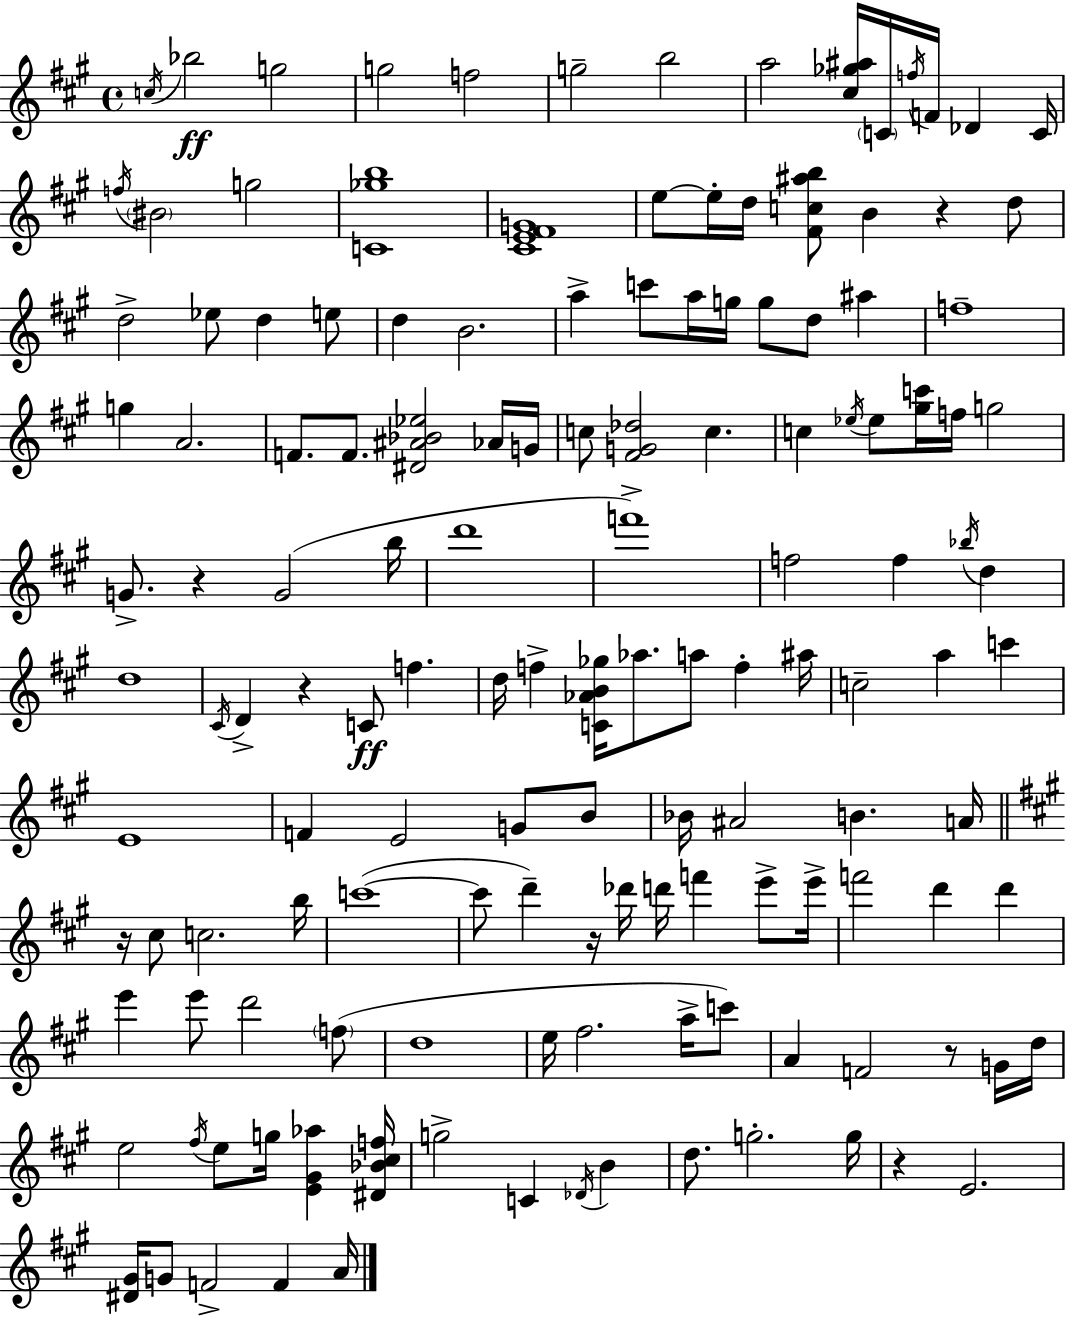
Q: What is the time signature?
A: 4/4